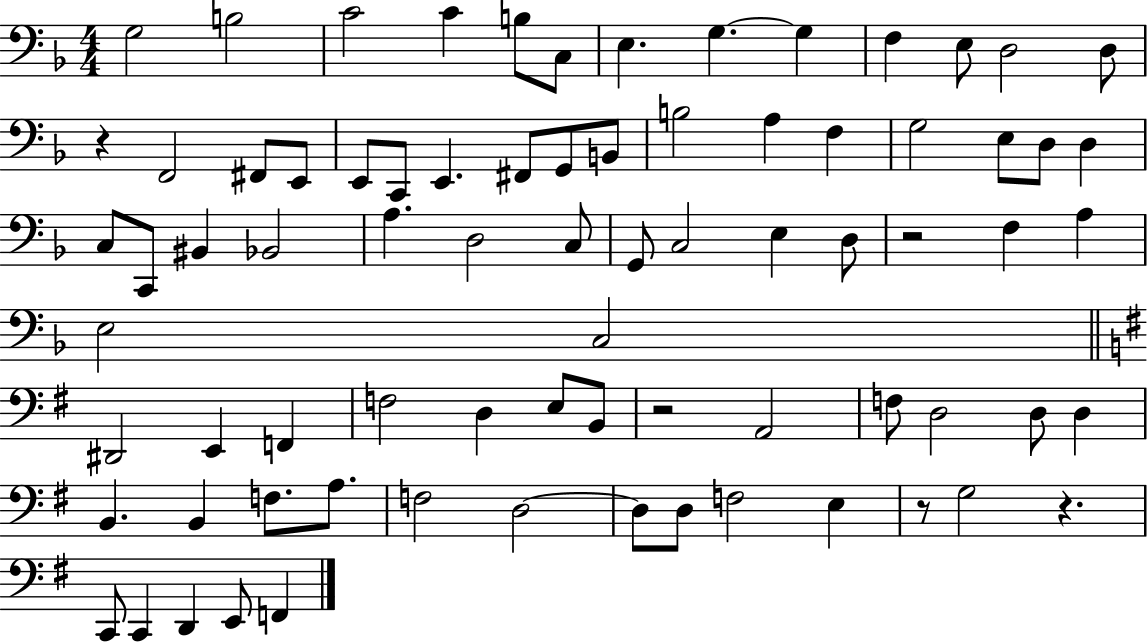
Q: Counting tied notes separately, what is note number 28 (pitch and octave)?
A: D3